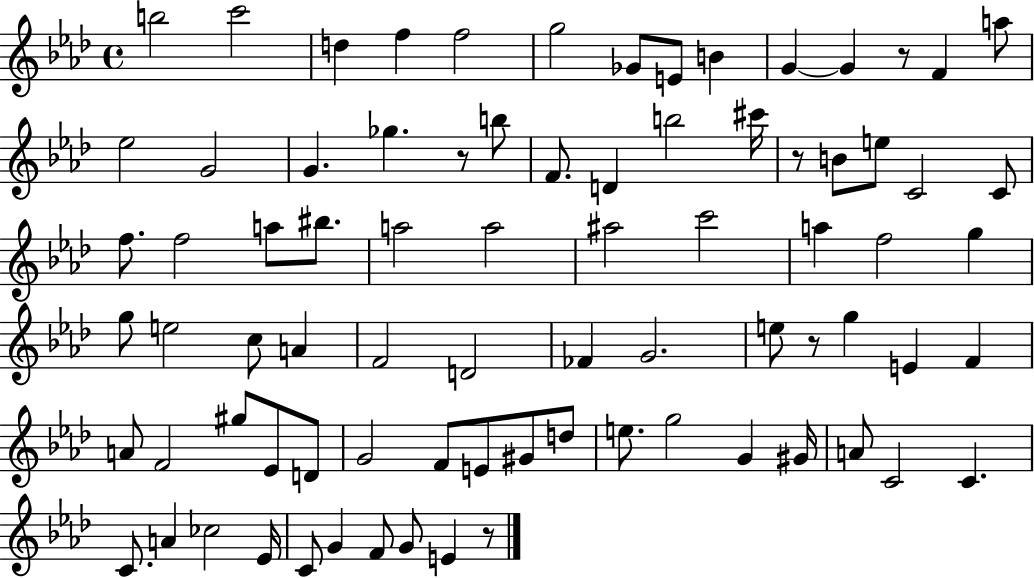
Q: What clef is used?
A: treble